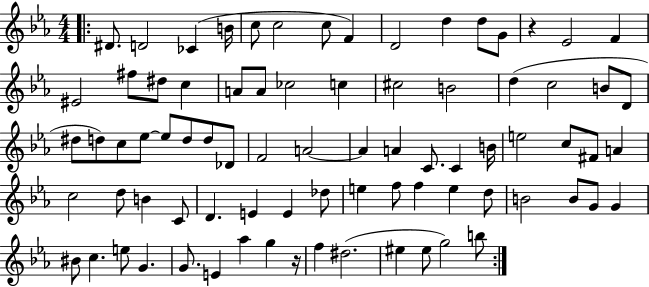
{
  \clef treble
  \numericTimeSignature
  \time 4/4
  \key ees \major
  \repeat volta 2 { \bar ".|:" dis'8. d'2 ces'4( b'16 | c''8 c''2 c''8 f'4) | d'2 d''4 d''8 g'8 | r4 ees'2 f'4 | \break eis'2 fis''8 dis''8 c''4 | a'8 a'8 ces''2 c''4 | cis''2 b'2 | d''4( c''2 b'8 d'8 | \break dis''8 d''8) c''8 ees''8~ ees''8 d''8 d''8 des'8 | f'2 a'2~ | a'4 a'4 c'8. c'4 b'16 | e''2 c''8 fis'8 a'4 | \break c''2 d''8 b'4 c'8 | d'4. e'4 e'4 des''8 | e''4 f''8 f''4 e''4 d''8 | b'2 b'8 g'8 g'4 | \break bis'8 c''4. e''8 g'4. | g'8. e'4 aes''4 g''4 r16 | f''4 dis''2.( | eis''4 eis''8 g''2) b''8 | \break }
}